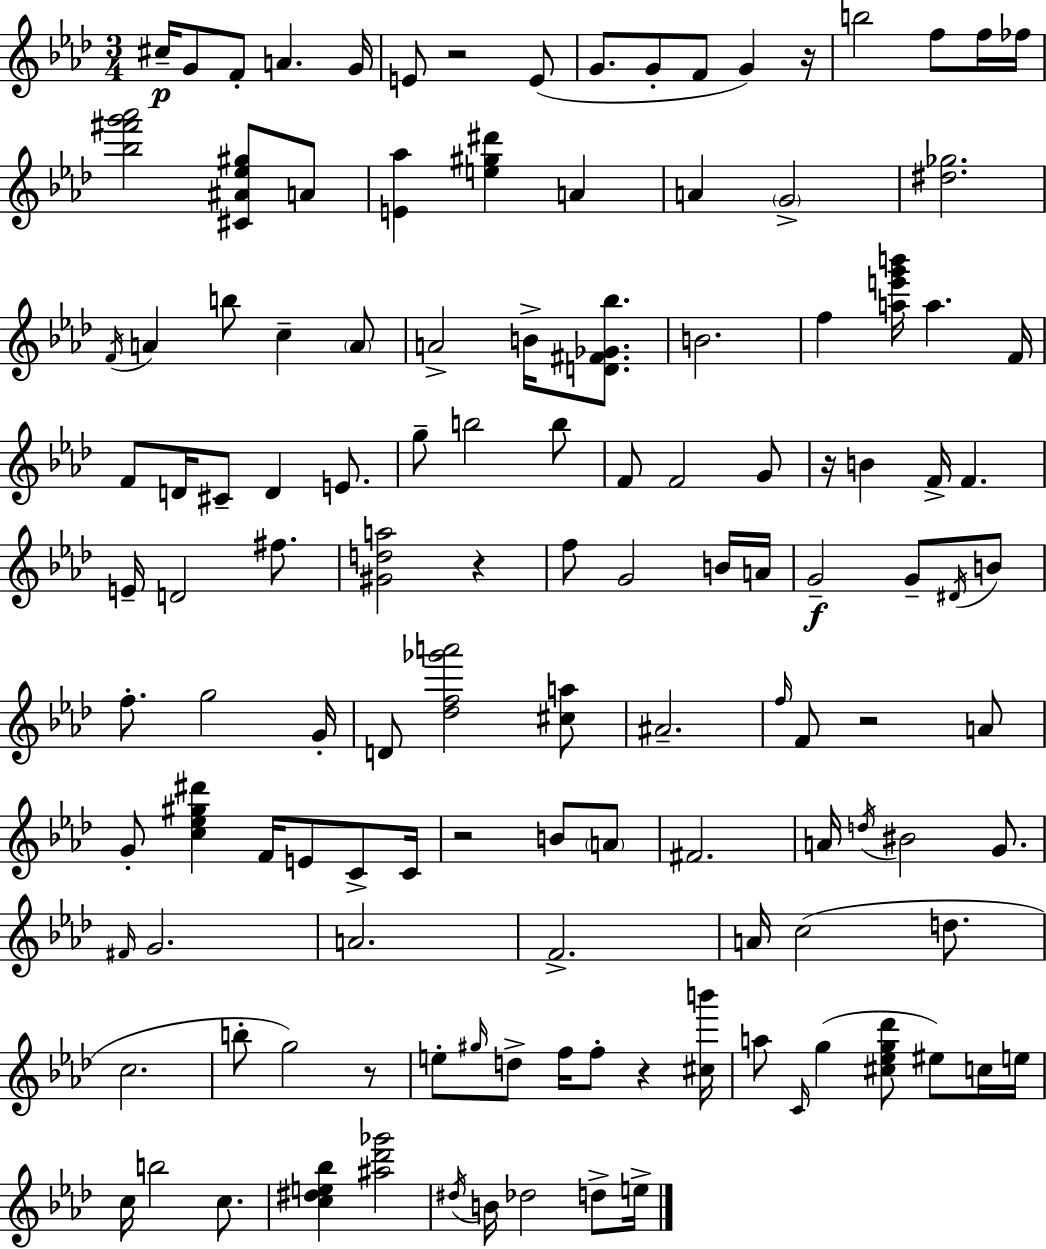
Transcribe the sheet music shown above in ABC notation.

X:1
T:
M:3/4
L:1/8
K:Fm
!p!!tenuto!^c/2 G .F =A3 G/2 | =E z4 (=E | G3/2 .G F G2) z/2 | =b4 f f/2 _f/2 |
[b^f'g'a']4 [^C^Ae^g] =A | [=Ea]2 [=e^g^d']2 =A2 | =A2 !accent!G4 | [^d_g]6 |
{/F/2} =A2 =b !tenuto!c2 =A | !accent!=A4 !accent!=B/2 [=D^F_G_b]3/2 | =B6 | f2 [=a=e'g'=b']/2 =a3 F/2 |
F =D/2 !tenuto!^C =D2 =E3/2 | !tenuto!g =b4 =b | F F4 G | z/2 =B2 !accent!F/2 F3 |
!tenuto!=E/2 =D4 ^f3/2 | [^G=d=a]4 z2 | f G4 =B/2 =A/2 | !f!!tenuto!G4 !tenuto!G {/^D/2} =B |
.f3/2 g4 .G/2 | =D [_df_g'=a']4 [^c=a] | !tenuto!^A6 | {f/2} F z4 =A |
.G [ce^g^d']2 F/2 =E !accent!C C/2 | z4 =B =A | ^F6 | =A/2 {/=d/2} ^B4 G3/2 |
{^F/2} G6 | =A6 | !accent!F6 | =A/2 (c4 =d3/2 |
c6 | .=b g4) z | .=e {^g/2} !accent!=d f/2 .f z2 [^c=b']/2 | =a {C/2} (g2 [^cegd'] ^e) =c/2 =e/2 |
c/2 =b4 c3/2 | [c^d=eb]2 [^a_d'_g']4 | {/^d/2} =B/2 _d4 !accent!=d !accent!=e/2 |]